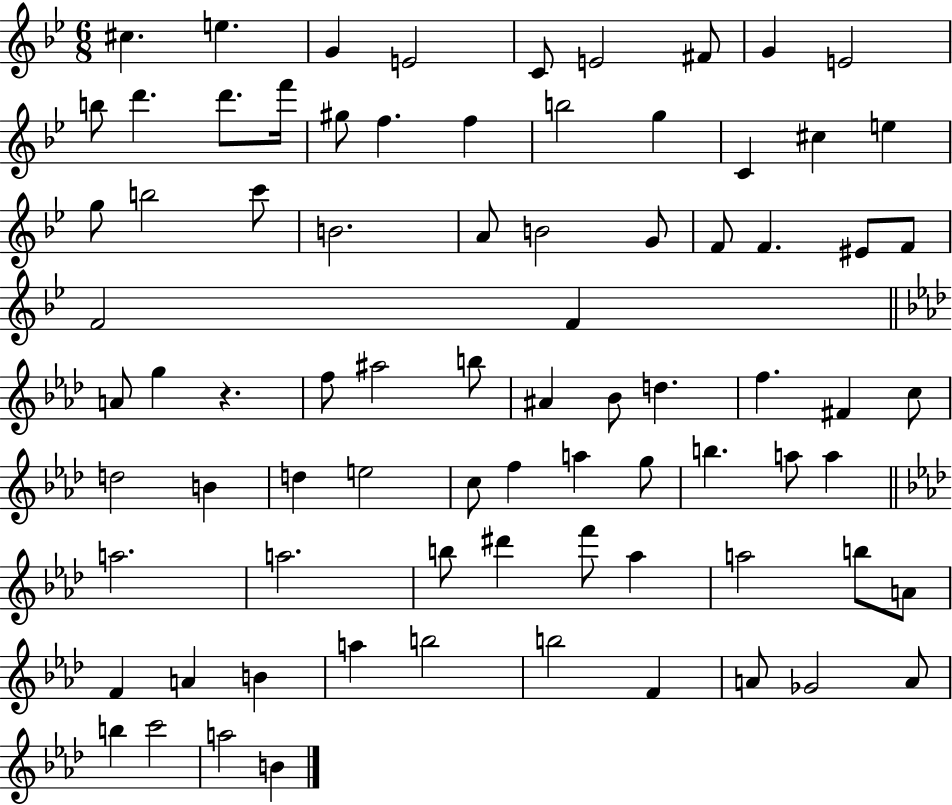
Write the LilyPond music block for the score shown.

{
  \clef treble
  \numericTimeSignature
  \time 6/8
  \key bes \major
  cis''4. e''4. | g'4 e'2 | c'8 e'2 fis'8 | g'4 e'2 | \break b''8 d'''4. d'''8. f'''16 | gis''8 f''4. f''4 | b''2 g''4 | c'4 cis''4 e''4 | \break g''8 b''2 c'''8 | b'2. | a'8 b'2 g'8 | f'8 f'4. eis'8 f'8 | \break f'2 f'4 | \bar "||" \break \key aes \major a'8 g''4 r4. | f''8 ais''2 b''8 | ais'4 bes'8 d''4. | f''4. fis'4 c''8 | \break d''2 b'4 | d''4 e''2 | c''8 f''4 a''4 g''8 | b''4. a''8 a''4 | \break \bar "||" \break \key f \minor a''2. | a''2. | b''8 dis'''4 f'''8 aes''4 | a''2 b''8 a'8 | \break f'4 a'4 b'4 | a''4 b''2 | b''2 f'4 | a'8 ges'2 a'8 | \break b''4 c'''2 | a''2 b'4 | \bar "|."
}